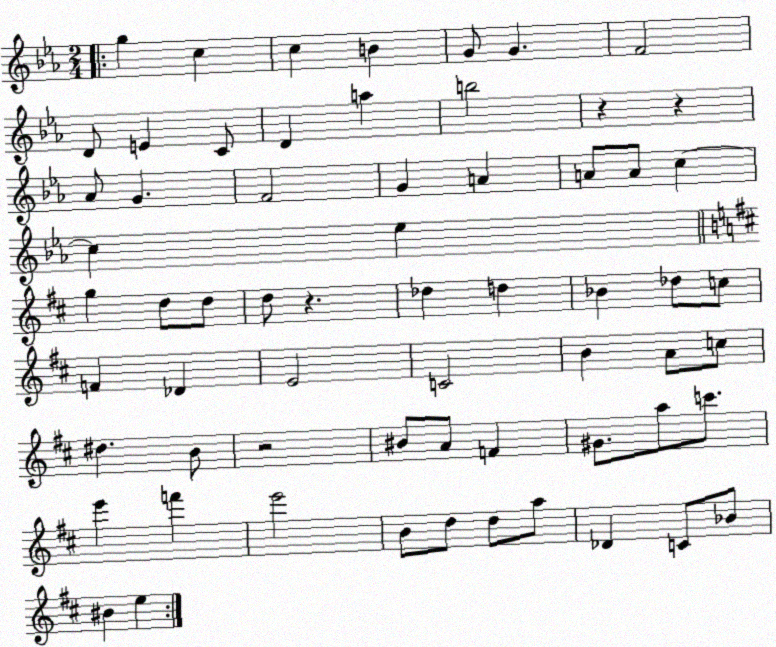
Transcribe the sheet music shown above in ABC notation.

X:1
T:
M:2/4
L:1/8
K:Eb
|: g2 c2 | c2 =B2 | G G3 | F4 |
D =E2 C | D2 =a2 | =b4 | z2 z2 |
A G3 | F4 | G2 =A2 | =A =A c2- |
c2 e2 ||
K:Bm
g2 d d | d z3 | _d2 =d2 | _B2 _d =c |
=F2 _D2 | E4 | =C4 | B2 A =c |
^d3 B | z4 | ^B A =F2 | ^G3/2 a =c'3/2 |
e'2 =f'2 | e'4 | B d d a | _D2 =C _B |
^B2 e2 :|